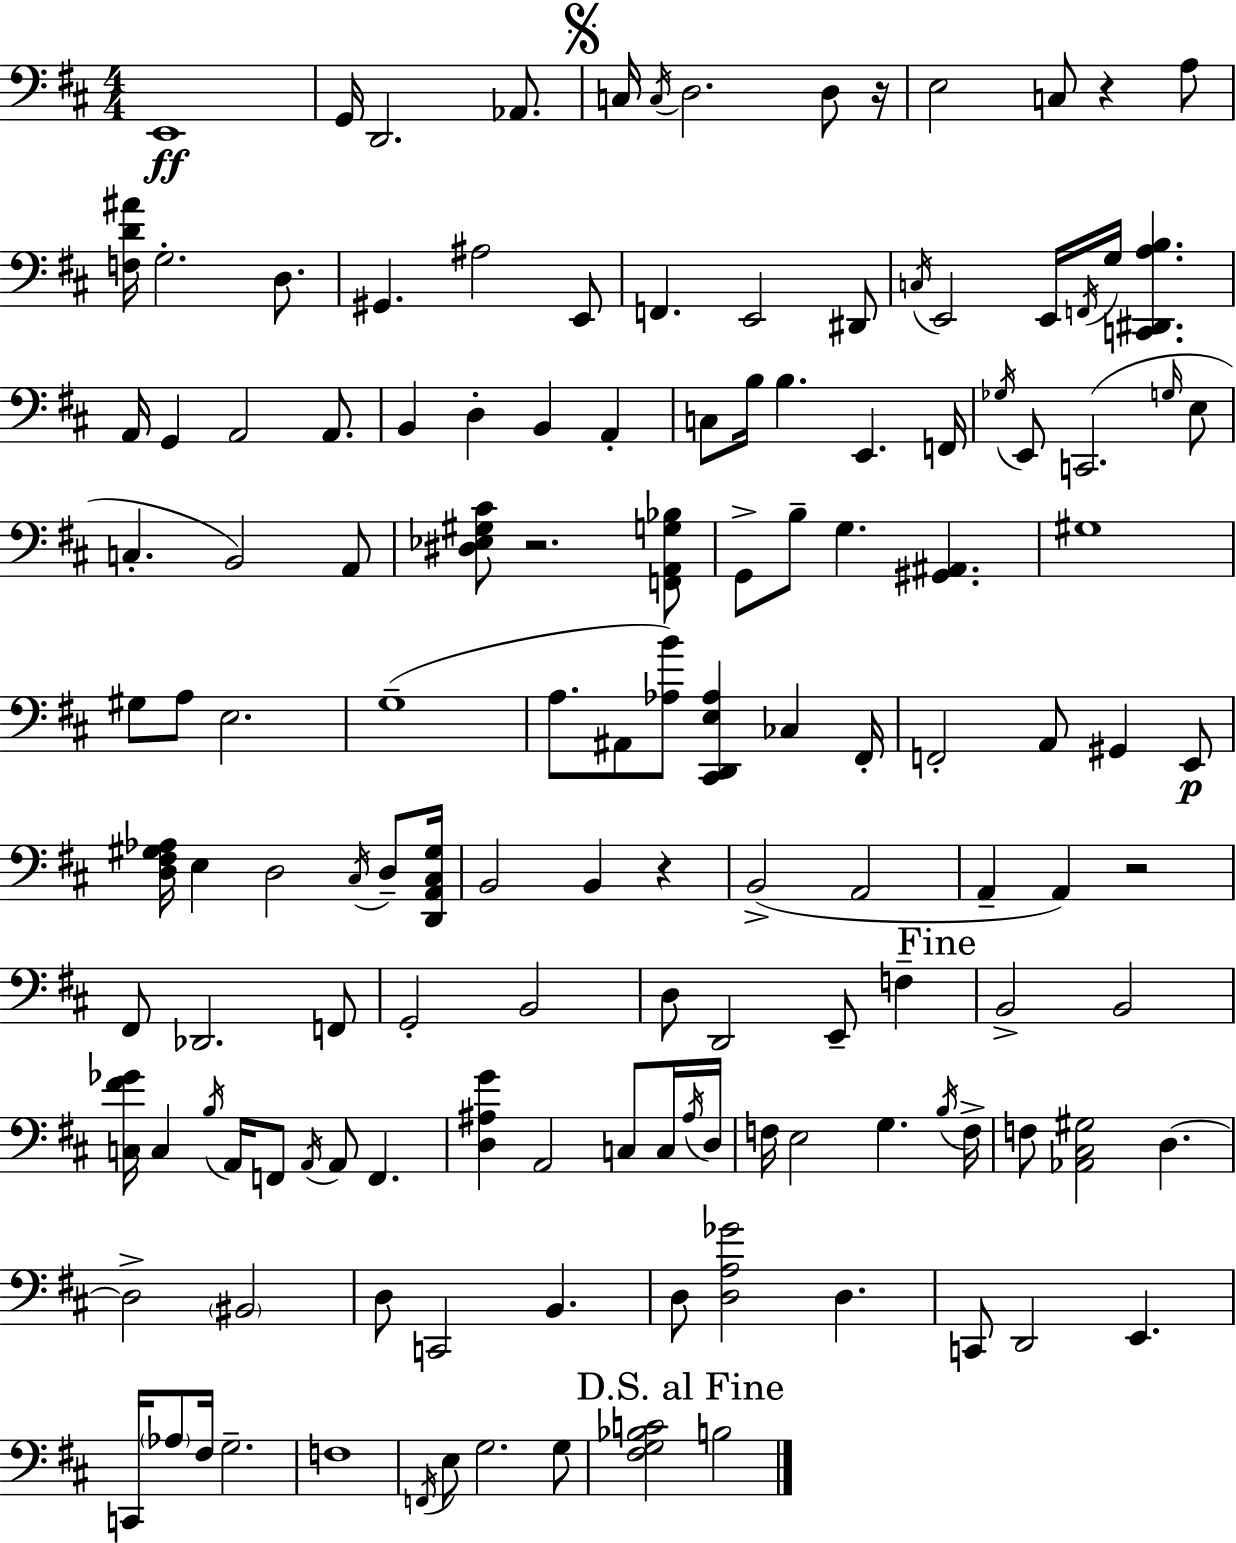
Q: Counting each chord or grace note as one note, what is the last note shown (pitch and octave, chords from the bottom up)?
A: B3